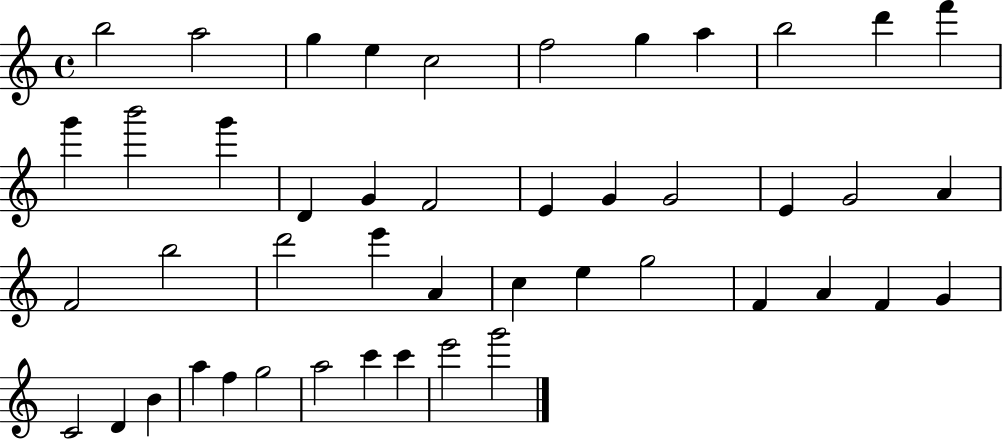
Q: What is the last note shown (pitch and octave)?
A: G6